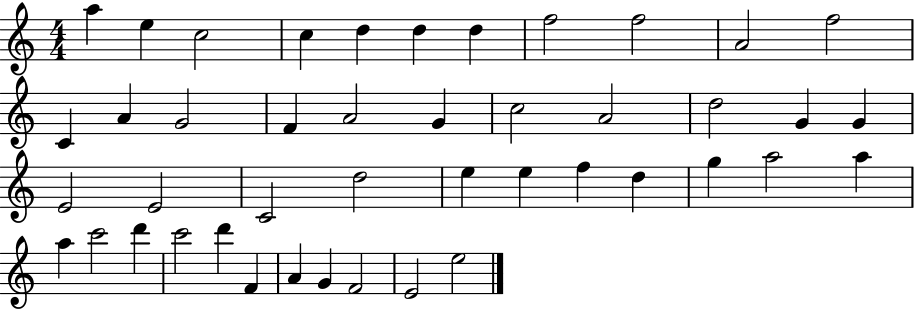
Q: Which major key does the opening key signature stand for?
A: C major